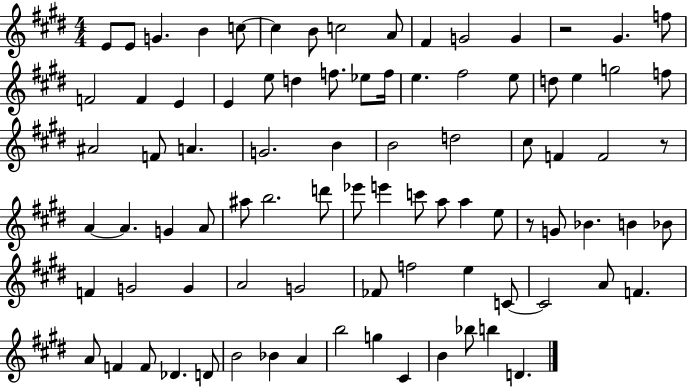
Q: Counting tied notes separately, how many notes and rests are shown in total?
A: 87